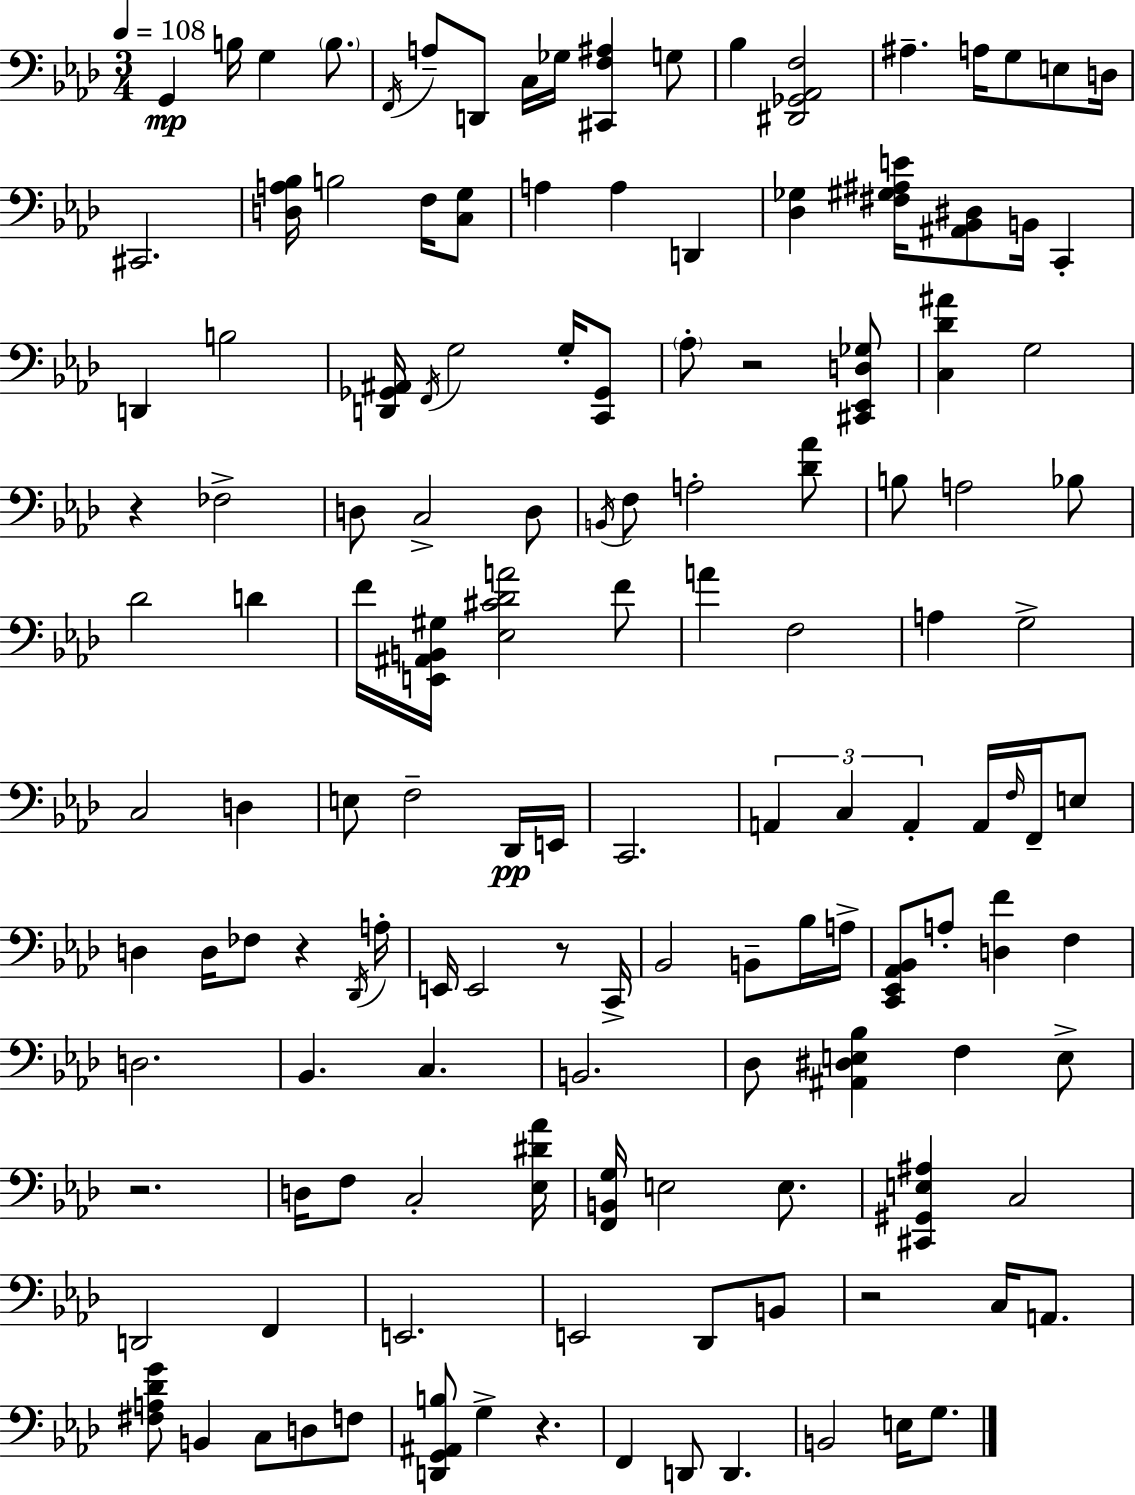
G2/q B3/s G3/q B3/e. {F2/s} A3/e D2/e C3/s Gb3/s [C#2,F3,A#3]/q G3/e Bb3/q [D#2,Gb2,Ab2,F3]/h A#3/q. A3/s G3/e E3/e D3/s C#2/h. [D3,A3,Bb3]/s B3/h F3/s [C3,G3]/e A3/q A3/q D2/q [Db3,Gb3]/q [F#3,G#3,A#3,E4]/s [A#2,Bb2,D#3]/e B2/s C2/q D2/q B3/h [D2,Gb2,A#2]/s {F2/s} G3/h G3/s [C2,Gb2]/e Ab3/e R/h [C#2,Eb2,D3,Gb3]/e [C3,Db4,A#4]/q G3/h R/q Fb3/h D3/e C3/h D3/e {B2/s} F3/e A3/h [Db4,Ab4]/e B3/e A3/h Bb3/e Db4/h D4/q F4/s [E2,A#2,B2,G#3]/s [Eb3,C#4,Db4,A4]/h F4/e A4/q F3/h A3/q G3/h C3/h D3/q E3/e F3/h Db2/s E2/s C2/h. 3(A2/q C3/q A2/q) A2/s {F3/s} F2/s E3/e D3/q D3/s Fb3/e R/q {Db2/s} A3/s E2/s E2/h R/e C2/s Bb2/h B2/e Bb3/s A3/s [C2,Eb2,Ab2,Bb2]/e A3/e [D3,F4]/q F3/q D3/h. Bb2/q. C3/q. B2/h. Db3/e [A#2,D#3,E3,Bb3]/q F3/q E3/e R/h. D3/s F3/e C3/h [Eb3,D#4,Ab4]/s [F2,B2,G3]/s E3/h E3/e. [C#2,G#2,E3,A#3]/q C3/h D2/h F2/q E2/h. E2/h Db2/e B2/e R/h C3/s A2/e. [F#3,A3,Db4,G4]/e B2/q C3/e D3/e F3/e [D2,G2,A#2,B3]/e G3/q R/q. F2/q D2/e D2/q. B2/h E3/s G3/e.